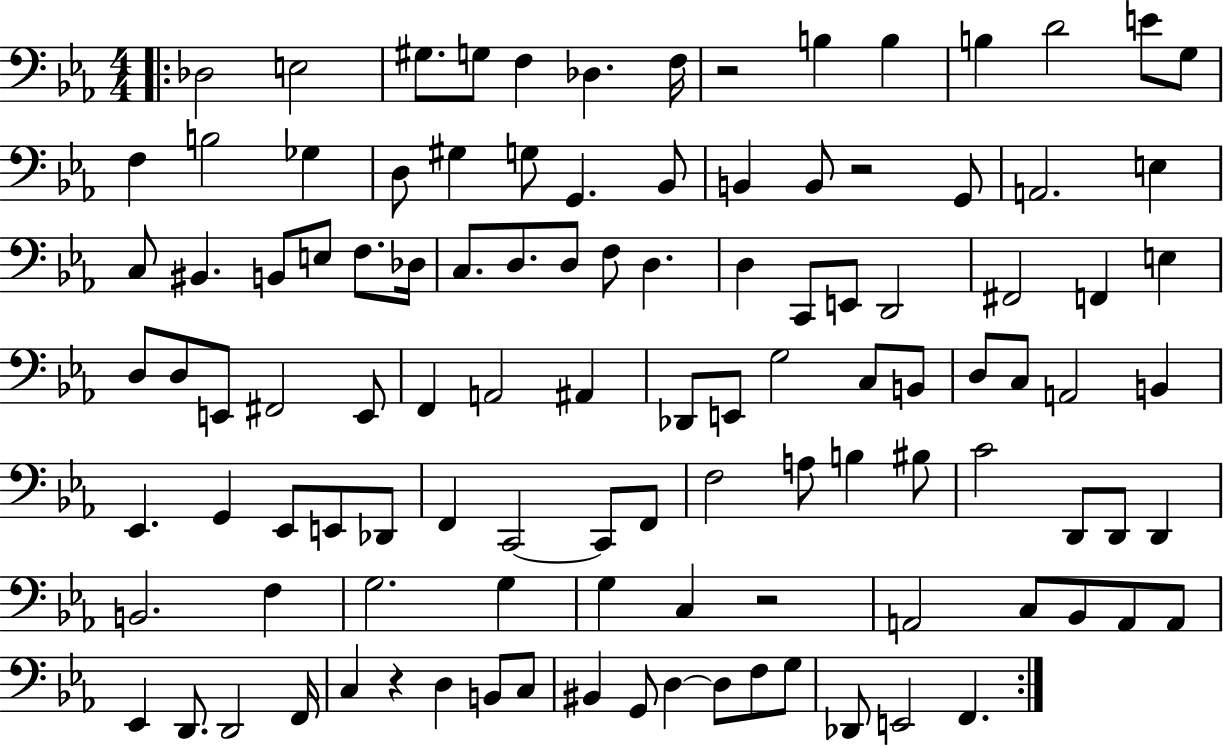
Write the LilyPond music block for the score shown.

{
  \clef bass
  \numericTimeSignature
  \time 4/4
  \key ees \major
  \repeat volta 2 { \bar ".|:" des2 e2 | gis8. g8 f4 des4. f16 | r2 b4 b4 | b4 d'2 e'8 g8 | \break f4 b2 ges4 | d8 gis4 g8 g,4. bes,8 | b,4 b,8 r2 g,8 | a,2. e4 | \break c8 bis,4. b,8 e8 f8. des16 | c8. d8. d8 f8 d4. | d4 c,8 e,8 d,2 | fis,2 f,4 e4 | \break d8 d8 e,8 fis,2 e,8 | f,4 a,2 ais,4 | des,8 e,8 g2 c8 b,8 | d8 c8 a,2 b,4 | \break ees,4. g,4 ees,8 e,8 des,8 | f,4 c,2~ c,8 f,8 | f2 a8 b4 bis8 | c'2 d,8 d,8 d,4 | \break b,2. f4 | g2. g4 | g4 c4 r2 | a,2 c8 bes,8 a,8 a,8 | \break ees,4 d,8. d,2 f,16 | c4 r4 d4 b,8 c8 | bis,4 g,8 d4~ d8 f8 g8 | des,8 e,2 f,4. | \break }
}